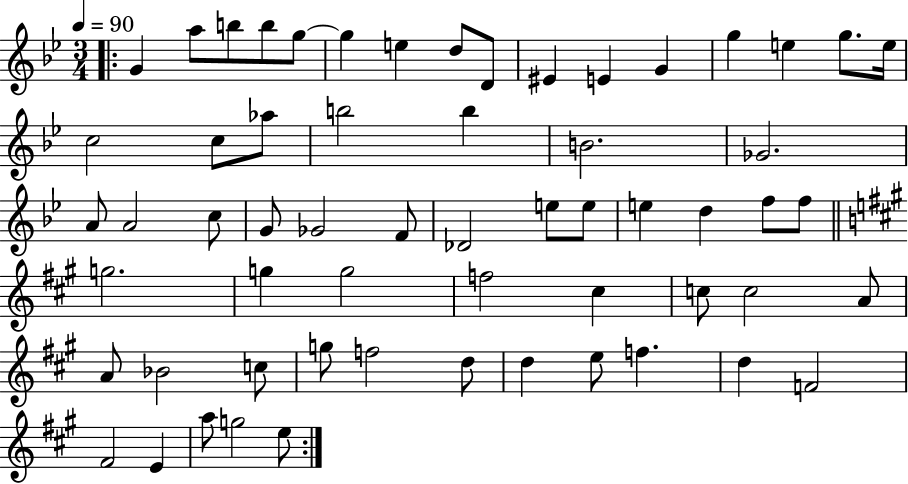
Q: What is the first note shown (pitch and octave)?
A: G4